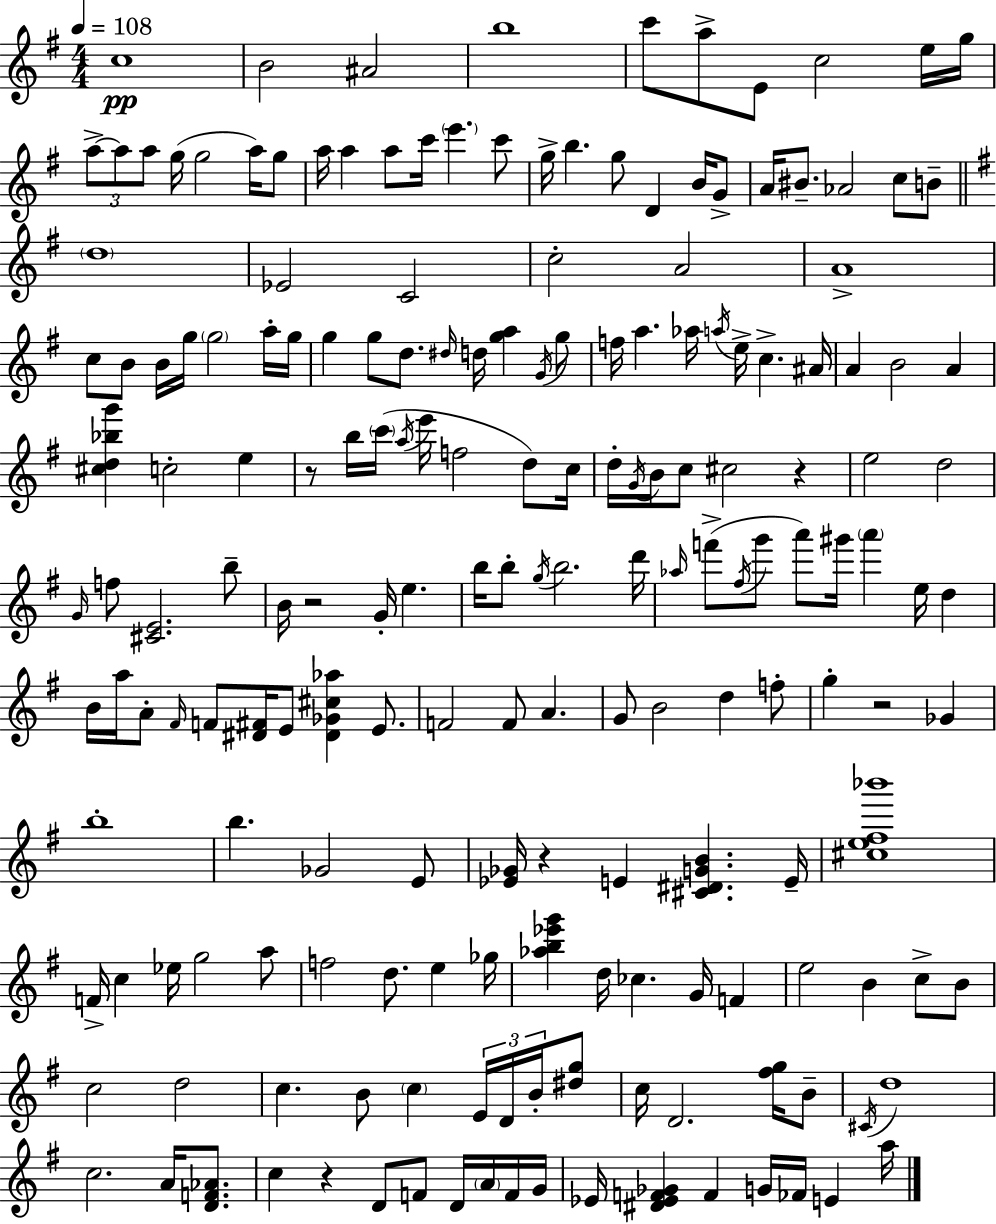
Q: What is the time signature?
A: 4/4